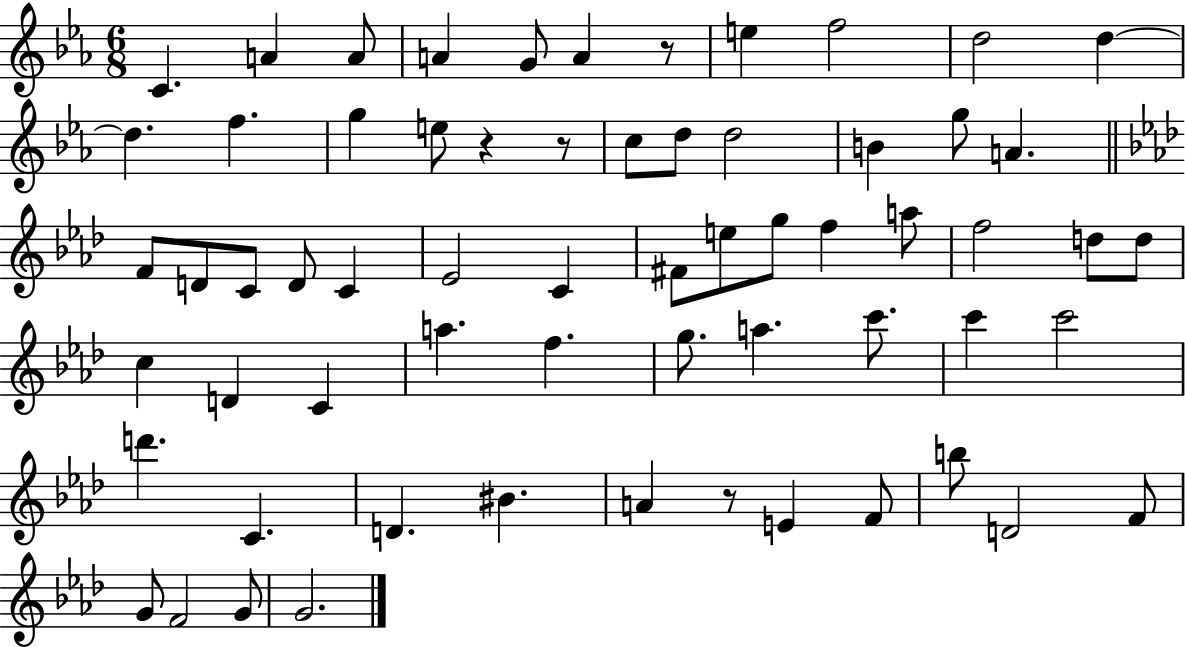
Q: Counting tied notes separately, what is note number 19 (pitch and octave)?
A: G5